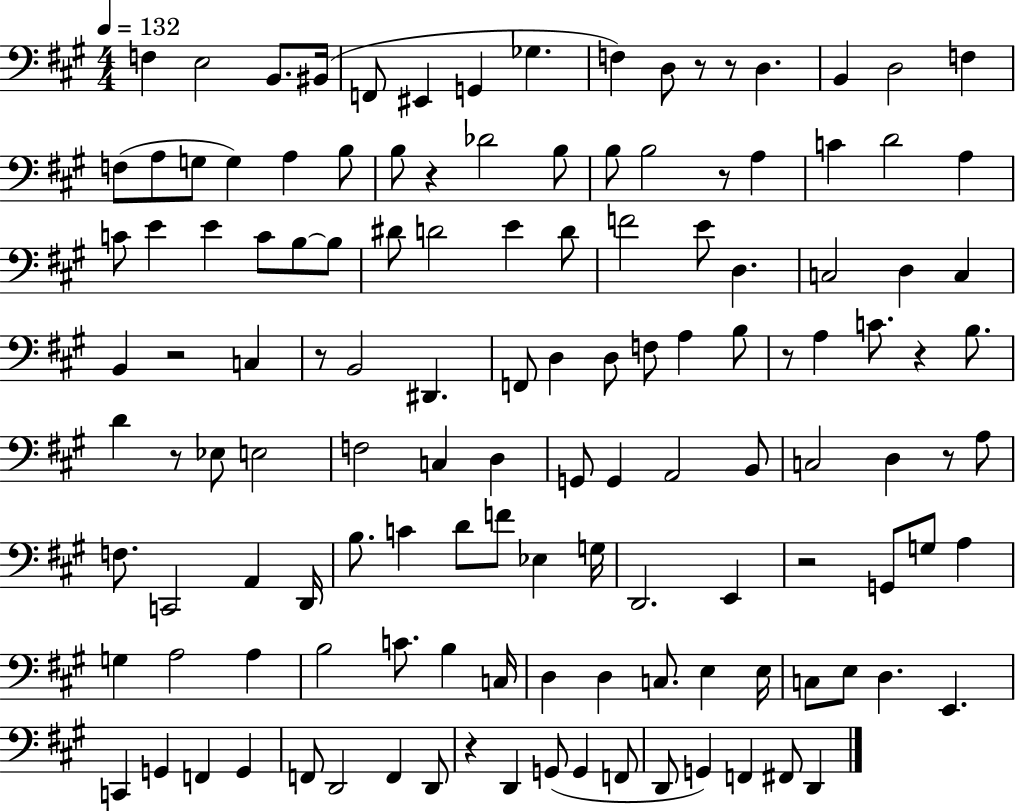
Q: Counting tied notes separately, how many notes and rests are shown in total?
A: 131